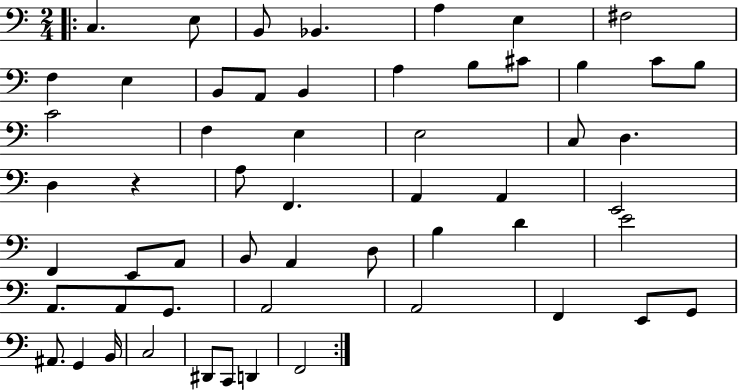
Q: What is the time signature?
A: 2/4